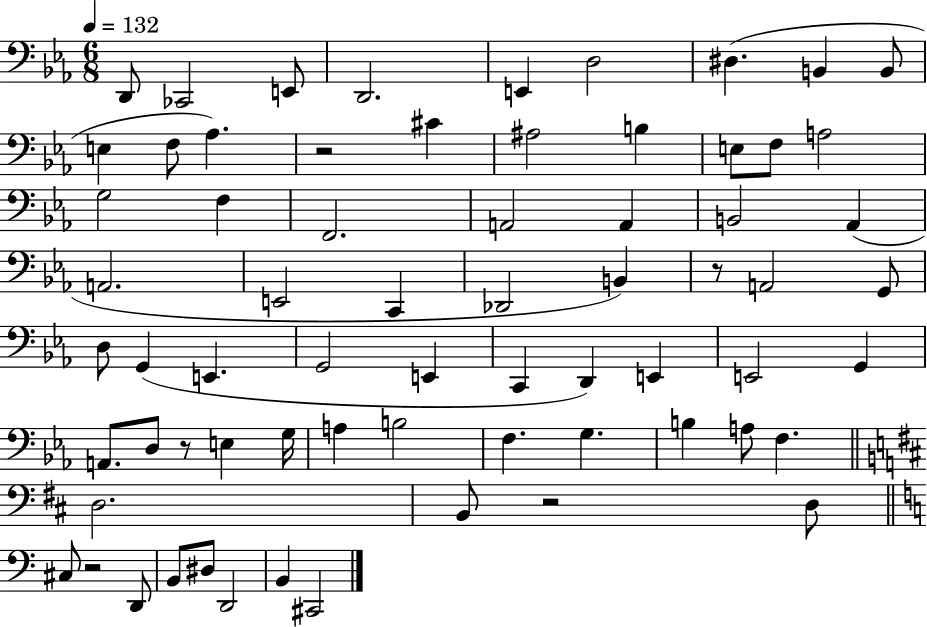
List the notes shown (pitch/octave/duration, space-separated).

D2/e Cb2/h E2/e D2/h. E2/q D3/h D#3/q. B2/q B2/e E3/q F3/e Ab3/q. R/h C#4/q A#3/h B3/q E3/e F3/e A3/h G3/h F3/q F2/h. A2/h A2/q B2/h Ab2/q A2/h. E2/h C2/q Db2/h B2/q R/e A2/h G2/e D3/e G2/q E2/q. G2/h E2/q C2/q D2/q E2/q E2/h G2/q A2/e. D3/e R/e E3/q G3/s A3/q B3/h F3/q. G3/q. B3/q A3/e F3/q. D3/h. B2/e R/h D3/e C#3/e R/h D2/e B2/e D#3/e D2/h B2/q C#2/h